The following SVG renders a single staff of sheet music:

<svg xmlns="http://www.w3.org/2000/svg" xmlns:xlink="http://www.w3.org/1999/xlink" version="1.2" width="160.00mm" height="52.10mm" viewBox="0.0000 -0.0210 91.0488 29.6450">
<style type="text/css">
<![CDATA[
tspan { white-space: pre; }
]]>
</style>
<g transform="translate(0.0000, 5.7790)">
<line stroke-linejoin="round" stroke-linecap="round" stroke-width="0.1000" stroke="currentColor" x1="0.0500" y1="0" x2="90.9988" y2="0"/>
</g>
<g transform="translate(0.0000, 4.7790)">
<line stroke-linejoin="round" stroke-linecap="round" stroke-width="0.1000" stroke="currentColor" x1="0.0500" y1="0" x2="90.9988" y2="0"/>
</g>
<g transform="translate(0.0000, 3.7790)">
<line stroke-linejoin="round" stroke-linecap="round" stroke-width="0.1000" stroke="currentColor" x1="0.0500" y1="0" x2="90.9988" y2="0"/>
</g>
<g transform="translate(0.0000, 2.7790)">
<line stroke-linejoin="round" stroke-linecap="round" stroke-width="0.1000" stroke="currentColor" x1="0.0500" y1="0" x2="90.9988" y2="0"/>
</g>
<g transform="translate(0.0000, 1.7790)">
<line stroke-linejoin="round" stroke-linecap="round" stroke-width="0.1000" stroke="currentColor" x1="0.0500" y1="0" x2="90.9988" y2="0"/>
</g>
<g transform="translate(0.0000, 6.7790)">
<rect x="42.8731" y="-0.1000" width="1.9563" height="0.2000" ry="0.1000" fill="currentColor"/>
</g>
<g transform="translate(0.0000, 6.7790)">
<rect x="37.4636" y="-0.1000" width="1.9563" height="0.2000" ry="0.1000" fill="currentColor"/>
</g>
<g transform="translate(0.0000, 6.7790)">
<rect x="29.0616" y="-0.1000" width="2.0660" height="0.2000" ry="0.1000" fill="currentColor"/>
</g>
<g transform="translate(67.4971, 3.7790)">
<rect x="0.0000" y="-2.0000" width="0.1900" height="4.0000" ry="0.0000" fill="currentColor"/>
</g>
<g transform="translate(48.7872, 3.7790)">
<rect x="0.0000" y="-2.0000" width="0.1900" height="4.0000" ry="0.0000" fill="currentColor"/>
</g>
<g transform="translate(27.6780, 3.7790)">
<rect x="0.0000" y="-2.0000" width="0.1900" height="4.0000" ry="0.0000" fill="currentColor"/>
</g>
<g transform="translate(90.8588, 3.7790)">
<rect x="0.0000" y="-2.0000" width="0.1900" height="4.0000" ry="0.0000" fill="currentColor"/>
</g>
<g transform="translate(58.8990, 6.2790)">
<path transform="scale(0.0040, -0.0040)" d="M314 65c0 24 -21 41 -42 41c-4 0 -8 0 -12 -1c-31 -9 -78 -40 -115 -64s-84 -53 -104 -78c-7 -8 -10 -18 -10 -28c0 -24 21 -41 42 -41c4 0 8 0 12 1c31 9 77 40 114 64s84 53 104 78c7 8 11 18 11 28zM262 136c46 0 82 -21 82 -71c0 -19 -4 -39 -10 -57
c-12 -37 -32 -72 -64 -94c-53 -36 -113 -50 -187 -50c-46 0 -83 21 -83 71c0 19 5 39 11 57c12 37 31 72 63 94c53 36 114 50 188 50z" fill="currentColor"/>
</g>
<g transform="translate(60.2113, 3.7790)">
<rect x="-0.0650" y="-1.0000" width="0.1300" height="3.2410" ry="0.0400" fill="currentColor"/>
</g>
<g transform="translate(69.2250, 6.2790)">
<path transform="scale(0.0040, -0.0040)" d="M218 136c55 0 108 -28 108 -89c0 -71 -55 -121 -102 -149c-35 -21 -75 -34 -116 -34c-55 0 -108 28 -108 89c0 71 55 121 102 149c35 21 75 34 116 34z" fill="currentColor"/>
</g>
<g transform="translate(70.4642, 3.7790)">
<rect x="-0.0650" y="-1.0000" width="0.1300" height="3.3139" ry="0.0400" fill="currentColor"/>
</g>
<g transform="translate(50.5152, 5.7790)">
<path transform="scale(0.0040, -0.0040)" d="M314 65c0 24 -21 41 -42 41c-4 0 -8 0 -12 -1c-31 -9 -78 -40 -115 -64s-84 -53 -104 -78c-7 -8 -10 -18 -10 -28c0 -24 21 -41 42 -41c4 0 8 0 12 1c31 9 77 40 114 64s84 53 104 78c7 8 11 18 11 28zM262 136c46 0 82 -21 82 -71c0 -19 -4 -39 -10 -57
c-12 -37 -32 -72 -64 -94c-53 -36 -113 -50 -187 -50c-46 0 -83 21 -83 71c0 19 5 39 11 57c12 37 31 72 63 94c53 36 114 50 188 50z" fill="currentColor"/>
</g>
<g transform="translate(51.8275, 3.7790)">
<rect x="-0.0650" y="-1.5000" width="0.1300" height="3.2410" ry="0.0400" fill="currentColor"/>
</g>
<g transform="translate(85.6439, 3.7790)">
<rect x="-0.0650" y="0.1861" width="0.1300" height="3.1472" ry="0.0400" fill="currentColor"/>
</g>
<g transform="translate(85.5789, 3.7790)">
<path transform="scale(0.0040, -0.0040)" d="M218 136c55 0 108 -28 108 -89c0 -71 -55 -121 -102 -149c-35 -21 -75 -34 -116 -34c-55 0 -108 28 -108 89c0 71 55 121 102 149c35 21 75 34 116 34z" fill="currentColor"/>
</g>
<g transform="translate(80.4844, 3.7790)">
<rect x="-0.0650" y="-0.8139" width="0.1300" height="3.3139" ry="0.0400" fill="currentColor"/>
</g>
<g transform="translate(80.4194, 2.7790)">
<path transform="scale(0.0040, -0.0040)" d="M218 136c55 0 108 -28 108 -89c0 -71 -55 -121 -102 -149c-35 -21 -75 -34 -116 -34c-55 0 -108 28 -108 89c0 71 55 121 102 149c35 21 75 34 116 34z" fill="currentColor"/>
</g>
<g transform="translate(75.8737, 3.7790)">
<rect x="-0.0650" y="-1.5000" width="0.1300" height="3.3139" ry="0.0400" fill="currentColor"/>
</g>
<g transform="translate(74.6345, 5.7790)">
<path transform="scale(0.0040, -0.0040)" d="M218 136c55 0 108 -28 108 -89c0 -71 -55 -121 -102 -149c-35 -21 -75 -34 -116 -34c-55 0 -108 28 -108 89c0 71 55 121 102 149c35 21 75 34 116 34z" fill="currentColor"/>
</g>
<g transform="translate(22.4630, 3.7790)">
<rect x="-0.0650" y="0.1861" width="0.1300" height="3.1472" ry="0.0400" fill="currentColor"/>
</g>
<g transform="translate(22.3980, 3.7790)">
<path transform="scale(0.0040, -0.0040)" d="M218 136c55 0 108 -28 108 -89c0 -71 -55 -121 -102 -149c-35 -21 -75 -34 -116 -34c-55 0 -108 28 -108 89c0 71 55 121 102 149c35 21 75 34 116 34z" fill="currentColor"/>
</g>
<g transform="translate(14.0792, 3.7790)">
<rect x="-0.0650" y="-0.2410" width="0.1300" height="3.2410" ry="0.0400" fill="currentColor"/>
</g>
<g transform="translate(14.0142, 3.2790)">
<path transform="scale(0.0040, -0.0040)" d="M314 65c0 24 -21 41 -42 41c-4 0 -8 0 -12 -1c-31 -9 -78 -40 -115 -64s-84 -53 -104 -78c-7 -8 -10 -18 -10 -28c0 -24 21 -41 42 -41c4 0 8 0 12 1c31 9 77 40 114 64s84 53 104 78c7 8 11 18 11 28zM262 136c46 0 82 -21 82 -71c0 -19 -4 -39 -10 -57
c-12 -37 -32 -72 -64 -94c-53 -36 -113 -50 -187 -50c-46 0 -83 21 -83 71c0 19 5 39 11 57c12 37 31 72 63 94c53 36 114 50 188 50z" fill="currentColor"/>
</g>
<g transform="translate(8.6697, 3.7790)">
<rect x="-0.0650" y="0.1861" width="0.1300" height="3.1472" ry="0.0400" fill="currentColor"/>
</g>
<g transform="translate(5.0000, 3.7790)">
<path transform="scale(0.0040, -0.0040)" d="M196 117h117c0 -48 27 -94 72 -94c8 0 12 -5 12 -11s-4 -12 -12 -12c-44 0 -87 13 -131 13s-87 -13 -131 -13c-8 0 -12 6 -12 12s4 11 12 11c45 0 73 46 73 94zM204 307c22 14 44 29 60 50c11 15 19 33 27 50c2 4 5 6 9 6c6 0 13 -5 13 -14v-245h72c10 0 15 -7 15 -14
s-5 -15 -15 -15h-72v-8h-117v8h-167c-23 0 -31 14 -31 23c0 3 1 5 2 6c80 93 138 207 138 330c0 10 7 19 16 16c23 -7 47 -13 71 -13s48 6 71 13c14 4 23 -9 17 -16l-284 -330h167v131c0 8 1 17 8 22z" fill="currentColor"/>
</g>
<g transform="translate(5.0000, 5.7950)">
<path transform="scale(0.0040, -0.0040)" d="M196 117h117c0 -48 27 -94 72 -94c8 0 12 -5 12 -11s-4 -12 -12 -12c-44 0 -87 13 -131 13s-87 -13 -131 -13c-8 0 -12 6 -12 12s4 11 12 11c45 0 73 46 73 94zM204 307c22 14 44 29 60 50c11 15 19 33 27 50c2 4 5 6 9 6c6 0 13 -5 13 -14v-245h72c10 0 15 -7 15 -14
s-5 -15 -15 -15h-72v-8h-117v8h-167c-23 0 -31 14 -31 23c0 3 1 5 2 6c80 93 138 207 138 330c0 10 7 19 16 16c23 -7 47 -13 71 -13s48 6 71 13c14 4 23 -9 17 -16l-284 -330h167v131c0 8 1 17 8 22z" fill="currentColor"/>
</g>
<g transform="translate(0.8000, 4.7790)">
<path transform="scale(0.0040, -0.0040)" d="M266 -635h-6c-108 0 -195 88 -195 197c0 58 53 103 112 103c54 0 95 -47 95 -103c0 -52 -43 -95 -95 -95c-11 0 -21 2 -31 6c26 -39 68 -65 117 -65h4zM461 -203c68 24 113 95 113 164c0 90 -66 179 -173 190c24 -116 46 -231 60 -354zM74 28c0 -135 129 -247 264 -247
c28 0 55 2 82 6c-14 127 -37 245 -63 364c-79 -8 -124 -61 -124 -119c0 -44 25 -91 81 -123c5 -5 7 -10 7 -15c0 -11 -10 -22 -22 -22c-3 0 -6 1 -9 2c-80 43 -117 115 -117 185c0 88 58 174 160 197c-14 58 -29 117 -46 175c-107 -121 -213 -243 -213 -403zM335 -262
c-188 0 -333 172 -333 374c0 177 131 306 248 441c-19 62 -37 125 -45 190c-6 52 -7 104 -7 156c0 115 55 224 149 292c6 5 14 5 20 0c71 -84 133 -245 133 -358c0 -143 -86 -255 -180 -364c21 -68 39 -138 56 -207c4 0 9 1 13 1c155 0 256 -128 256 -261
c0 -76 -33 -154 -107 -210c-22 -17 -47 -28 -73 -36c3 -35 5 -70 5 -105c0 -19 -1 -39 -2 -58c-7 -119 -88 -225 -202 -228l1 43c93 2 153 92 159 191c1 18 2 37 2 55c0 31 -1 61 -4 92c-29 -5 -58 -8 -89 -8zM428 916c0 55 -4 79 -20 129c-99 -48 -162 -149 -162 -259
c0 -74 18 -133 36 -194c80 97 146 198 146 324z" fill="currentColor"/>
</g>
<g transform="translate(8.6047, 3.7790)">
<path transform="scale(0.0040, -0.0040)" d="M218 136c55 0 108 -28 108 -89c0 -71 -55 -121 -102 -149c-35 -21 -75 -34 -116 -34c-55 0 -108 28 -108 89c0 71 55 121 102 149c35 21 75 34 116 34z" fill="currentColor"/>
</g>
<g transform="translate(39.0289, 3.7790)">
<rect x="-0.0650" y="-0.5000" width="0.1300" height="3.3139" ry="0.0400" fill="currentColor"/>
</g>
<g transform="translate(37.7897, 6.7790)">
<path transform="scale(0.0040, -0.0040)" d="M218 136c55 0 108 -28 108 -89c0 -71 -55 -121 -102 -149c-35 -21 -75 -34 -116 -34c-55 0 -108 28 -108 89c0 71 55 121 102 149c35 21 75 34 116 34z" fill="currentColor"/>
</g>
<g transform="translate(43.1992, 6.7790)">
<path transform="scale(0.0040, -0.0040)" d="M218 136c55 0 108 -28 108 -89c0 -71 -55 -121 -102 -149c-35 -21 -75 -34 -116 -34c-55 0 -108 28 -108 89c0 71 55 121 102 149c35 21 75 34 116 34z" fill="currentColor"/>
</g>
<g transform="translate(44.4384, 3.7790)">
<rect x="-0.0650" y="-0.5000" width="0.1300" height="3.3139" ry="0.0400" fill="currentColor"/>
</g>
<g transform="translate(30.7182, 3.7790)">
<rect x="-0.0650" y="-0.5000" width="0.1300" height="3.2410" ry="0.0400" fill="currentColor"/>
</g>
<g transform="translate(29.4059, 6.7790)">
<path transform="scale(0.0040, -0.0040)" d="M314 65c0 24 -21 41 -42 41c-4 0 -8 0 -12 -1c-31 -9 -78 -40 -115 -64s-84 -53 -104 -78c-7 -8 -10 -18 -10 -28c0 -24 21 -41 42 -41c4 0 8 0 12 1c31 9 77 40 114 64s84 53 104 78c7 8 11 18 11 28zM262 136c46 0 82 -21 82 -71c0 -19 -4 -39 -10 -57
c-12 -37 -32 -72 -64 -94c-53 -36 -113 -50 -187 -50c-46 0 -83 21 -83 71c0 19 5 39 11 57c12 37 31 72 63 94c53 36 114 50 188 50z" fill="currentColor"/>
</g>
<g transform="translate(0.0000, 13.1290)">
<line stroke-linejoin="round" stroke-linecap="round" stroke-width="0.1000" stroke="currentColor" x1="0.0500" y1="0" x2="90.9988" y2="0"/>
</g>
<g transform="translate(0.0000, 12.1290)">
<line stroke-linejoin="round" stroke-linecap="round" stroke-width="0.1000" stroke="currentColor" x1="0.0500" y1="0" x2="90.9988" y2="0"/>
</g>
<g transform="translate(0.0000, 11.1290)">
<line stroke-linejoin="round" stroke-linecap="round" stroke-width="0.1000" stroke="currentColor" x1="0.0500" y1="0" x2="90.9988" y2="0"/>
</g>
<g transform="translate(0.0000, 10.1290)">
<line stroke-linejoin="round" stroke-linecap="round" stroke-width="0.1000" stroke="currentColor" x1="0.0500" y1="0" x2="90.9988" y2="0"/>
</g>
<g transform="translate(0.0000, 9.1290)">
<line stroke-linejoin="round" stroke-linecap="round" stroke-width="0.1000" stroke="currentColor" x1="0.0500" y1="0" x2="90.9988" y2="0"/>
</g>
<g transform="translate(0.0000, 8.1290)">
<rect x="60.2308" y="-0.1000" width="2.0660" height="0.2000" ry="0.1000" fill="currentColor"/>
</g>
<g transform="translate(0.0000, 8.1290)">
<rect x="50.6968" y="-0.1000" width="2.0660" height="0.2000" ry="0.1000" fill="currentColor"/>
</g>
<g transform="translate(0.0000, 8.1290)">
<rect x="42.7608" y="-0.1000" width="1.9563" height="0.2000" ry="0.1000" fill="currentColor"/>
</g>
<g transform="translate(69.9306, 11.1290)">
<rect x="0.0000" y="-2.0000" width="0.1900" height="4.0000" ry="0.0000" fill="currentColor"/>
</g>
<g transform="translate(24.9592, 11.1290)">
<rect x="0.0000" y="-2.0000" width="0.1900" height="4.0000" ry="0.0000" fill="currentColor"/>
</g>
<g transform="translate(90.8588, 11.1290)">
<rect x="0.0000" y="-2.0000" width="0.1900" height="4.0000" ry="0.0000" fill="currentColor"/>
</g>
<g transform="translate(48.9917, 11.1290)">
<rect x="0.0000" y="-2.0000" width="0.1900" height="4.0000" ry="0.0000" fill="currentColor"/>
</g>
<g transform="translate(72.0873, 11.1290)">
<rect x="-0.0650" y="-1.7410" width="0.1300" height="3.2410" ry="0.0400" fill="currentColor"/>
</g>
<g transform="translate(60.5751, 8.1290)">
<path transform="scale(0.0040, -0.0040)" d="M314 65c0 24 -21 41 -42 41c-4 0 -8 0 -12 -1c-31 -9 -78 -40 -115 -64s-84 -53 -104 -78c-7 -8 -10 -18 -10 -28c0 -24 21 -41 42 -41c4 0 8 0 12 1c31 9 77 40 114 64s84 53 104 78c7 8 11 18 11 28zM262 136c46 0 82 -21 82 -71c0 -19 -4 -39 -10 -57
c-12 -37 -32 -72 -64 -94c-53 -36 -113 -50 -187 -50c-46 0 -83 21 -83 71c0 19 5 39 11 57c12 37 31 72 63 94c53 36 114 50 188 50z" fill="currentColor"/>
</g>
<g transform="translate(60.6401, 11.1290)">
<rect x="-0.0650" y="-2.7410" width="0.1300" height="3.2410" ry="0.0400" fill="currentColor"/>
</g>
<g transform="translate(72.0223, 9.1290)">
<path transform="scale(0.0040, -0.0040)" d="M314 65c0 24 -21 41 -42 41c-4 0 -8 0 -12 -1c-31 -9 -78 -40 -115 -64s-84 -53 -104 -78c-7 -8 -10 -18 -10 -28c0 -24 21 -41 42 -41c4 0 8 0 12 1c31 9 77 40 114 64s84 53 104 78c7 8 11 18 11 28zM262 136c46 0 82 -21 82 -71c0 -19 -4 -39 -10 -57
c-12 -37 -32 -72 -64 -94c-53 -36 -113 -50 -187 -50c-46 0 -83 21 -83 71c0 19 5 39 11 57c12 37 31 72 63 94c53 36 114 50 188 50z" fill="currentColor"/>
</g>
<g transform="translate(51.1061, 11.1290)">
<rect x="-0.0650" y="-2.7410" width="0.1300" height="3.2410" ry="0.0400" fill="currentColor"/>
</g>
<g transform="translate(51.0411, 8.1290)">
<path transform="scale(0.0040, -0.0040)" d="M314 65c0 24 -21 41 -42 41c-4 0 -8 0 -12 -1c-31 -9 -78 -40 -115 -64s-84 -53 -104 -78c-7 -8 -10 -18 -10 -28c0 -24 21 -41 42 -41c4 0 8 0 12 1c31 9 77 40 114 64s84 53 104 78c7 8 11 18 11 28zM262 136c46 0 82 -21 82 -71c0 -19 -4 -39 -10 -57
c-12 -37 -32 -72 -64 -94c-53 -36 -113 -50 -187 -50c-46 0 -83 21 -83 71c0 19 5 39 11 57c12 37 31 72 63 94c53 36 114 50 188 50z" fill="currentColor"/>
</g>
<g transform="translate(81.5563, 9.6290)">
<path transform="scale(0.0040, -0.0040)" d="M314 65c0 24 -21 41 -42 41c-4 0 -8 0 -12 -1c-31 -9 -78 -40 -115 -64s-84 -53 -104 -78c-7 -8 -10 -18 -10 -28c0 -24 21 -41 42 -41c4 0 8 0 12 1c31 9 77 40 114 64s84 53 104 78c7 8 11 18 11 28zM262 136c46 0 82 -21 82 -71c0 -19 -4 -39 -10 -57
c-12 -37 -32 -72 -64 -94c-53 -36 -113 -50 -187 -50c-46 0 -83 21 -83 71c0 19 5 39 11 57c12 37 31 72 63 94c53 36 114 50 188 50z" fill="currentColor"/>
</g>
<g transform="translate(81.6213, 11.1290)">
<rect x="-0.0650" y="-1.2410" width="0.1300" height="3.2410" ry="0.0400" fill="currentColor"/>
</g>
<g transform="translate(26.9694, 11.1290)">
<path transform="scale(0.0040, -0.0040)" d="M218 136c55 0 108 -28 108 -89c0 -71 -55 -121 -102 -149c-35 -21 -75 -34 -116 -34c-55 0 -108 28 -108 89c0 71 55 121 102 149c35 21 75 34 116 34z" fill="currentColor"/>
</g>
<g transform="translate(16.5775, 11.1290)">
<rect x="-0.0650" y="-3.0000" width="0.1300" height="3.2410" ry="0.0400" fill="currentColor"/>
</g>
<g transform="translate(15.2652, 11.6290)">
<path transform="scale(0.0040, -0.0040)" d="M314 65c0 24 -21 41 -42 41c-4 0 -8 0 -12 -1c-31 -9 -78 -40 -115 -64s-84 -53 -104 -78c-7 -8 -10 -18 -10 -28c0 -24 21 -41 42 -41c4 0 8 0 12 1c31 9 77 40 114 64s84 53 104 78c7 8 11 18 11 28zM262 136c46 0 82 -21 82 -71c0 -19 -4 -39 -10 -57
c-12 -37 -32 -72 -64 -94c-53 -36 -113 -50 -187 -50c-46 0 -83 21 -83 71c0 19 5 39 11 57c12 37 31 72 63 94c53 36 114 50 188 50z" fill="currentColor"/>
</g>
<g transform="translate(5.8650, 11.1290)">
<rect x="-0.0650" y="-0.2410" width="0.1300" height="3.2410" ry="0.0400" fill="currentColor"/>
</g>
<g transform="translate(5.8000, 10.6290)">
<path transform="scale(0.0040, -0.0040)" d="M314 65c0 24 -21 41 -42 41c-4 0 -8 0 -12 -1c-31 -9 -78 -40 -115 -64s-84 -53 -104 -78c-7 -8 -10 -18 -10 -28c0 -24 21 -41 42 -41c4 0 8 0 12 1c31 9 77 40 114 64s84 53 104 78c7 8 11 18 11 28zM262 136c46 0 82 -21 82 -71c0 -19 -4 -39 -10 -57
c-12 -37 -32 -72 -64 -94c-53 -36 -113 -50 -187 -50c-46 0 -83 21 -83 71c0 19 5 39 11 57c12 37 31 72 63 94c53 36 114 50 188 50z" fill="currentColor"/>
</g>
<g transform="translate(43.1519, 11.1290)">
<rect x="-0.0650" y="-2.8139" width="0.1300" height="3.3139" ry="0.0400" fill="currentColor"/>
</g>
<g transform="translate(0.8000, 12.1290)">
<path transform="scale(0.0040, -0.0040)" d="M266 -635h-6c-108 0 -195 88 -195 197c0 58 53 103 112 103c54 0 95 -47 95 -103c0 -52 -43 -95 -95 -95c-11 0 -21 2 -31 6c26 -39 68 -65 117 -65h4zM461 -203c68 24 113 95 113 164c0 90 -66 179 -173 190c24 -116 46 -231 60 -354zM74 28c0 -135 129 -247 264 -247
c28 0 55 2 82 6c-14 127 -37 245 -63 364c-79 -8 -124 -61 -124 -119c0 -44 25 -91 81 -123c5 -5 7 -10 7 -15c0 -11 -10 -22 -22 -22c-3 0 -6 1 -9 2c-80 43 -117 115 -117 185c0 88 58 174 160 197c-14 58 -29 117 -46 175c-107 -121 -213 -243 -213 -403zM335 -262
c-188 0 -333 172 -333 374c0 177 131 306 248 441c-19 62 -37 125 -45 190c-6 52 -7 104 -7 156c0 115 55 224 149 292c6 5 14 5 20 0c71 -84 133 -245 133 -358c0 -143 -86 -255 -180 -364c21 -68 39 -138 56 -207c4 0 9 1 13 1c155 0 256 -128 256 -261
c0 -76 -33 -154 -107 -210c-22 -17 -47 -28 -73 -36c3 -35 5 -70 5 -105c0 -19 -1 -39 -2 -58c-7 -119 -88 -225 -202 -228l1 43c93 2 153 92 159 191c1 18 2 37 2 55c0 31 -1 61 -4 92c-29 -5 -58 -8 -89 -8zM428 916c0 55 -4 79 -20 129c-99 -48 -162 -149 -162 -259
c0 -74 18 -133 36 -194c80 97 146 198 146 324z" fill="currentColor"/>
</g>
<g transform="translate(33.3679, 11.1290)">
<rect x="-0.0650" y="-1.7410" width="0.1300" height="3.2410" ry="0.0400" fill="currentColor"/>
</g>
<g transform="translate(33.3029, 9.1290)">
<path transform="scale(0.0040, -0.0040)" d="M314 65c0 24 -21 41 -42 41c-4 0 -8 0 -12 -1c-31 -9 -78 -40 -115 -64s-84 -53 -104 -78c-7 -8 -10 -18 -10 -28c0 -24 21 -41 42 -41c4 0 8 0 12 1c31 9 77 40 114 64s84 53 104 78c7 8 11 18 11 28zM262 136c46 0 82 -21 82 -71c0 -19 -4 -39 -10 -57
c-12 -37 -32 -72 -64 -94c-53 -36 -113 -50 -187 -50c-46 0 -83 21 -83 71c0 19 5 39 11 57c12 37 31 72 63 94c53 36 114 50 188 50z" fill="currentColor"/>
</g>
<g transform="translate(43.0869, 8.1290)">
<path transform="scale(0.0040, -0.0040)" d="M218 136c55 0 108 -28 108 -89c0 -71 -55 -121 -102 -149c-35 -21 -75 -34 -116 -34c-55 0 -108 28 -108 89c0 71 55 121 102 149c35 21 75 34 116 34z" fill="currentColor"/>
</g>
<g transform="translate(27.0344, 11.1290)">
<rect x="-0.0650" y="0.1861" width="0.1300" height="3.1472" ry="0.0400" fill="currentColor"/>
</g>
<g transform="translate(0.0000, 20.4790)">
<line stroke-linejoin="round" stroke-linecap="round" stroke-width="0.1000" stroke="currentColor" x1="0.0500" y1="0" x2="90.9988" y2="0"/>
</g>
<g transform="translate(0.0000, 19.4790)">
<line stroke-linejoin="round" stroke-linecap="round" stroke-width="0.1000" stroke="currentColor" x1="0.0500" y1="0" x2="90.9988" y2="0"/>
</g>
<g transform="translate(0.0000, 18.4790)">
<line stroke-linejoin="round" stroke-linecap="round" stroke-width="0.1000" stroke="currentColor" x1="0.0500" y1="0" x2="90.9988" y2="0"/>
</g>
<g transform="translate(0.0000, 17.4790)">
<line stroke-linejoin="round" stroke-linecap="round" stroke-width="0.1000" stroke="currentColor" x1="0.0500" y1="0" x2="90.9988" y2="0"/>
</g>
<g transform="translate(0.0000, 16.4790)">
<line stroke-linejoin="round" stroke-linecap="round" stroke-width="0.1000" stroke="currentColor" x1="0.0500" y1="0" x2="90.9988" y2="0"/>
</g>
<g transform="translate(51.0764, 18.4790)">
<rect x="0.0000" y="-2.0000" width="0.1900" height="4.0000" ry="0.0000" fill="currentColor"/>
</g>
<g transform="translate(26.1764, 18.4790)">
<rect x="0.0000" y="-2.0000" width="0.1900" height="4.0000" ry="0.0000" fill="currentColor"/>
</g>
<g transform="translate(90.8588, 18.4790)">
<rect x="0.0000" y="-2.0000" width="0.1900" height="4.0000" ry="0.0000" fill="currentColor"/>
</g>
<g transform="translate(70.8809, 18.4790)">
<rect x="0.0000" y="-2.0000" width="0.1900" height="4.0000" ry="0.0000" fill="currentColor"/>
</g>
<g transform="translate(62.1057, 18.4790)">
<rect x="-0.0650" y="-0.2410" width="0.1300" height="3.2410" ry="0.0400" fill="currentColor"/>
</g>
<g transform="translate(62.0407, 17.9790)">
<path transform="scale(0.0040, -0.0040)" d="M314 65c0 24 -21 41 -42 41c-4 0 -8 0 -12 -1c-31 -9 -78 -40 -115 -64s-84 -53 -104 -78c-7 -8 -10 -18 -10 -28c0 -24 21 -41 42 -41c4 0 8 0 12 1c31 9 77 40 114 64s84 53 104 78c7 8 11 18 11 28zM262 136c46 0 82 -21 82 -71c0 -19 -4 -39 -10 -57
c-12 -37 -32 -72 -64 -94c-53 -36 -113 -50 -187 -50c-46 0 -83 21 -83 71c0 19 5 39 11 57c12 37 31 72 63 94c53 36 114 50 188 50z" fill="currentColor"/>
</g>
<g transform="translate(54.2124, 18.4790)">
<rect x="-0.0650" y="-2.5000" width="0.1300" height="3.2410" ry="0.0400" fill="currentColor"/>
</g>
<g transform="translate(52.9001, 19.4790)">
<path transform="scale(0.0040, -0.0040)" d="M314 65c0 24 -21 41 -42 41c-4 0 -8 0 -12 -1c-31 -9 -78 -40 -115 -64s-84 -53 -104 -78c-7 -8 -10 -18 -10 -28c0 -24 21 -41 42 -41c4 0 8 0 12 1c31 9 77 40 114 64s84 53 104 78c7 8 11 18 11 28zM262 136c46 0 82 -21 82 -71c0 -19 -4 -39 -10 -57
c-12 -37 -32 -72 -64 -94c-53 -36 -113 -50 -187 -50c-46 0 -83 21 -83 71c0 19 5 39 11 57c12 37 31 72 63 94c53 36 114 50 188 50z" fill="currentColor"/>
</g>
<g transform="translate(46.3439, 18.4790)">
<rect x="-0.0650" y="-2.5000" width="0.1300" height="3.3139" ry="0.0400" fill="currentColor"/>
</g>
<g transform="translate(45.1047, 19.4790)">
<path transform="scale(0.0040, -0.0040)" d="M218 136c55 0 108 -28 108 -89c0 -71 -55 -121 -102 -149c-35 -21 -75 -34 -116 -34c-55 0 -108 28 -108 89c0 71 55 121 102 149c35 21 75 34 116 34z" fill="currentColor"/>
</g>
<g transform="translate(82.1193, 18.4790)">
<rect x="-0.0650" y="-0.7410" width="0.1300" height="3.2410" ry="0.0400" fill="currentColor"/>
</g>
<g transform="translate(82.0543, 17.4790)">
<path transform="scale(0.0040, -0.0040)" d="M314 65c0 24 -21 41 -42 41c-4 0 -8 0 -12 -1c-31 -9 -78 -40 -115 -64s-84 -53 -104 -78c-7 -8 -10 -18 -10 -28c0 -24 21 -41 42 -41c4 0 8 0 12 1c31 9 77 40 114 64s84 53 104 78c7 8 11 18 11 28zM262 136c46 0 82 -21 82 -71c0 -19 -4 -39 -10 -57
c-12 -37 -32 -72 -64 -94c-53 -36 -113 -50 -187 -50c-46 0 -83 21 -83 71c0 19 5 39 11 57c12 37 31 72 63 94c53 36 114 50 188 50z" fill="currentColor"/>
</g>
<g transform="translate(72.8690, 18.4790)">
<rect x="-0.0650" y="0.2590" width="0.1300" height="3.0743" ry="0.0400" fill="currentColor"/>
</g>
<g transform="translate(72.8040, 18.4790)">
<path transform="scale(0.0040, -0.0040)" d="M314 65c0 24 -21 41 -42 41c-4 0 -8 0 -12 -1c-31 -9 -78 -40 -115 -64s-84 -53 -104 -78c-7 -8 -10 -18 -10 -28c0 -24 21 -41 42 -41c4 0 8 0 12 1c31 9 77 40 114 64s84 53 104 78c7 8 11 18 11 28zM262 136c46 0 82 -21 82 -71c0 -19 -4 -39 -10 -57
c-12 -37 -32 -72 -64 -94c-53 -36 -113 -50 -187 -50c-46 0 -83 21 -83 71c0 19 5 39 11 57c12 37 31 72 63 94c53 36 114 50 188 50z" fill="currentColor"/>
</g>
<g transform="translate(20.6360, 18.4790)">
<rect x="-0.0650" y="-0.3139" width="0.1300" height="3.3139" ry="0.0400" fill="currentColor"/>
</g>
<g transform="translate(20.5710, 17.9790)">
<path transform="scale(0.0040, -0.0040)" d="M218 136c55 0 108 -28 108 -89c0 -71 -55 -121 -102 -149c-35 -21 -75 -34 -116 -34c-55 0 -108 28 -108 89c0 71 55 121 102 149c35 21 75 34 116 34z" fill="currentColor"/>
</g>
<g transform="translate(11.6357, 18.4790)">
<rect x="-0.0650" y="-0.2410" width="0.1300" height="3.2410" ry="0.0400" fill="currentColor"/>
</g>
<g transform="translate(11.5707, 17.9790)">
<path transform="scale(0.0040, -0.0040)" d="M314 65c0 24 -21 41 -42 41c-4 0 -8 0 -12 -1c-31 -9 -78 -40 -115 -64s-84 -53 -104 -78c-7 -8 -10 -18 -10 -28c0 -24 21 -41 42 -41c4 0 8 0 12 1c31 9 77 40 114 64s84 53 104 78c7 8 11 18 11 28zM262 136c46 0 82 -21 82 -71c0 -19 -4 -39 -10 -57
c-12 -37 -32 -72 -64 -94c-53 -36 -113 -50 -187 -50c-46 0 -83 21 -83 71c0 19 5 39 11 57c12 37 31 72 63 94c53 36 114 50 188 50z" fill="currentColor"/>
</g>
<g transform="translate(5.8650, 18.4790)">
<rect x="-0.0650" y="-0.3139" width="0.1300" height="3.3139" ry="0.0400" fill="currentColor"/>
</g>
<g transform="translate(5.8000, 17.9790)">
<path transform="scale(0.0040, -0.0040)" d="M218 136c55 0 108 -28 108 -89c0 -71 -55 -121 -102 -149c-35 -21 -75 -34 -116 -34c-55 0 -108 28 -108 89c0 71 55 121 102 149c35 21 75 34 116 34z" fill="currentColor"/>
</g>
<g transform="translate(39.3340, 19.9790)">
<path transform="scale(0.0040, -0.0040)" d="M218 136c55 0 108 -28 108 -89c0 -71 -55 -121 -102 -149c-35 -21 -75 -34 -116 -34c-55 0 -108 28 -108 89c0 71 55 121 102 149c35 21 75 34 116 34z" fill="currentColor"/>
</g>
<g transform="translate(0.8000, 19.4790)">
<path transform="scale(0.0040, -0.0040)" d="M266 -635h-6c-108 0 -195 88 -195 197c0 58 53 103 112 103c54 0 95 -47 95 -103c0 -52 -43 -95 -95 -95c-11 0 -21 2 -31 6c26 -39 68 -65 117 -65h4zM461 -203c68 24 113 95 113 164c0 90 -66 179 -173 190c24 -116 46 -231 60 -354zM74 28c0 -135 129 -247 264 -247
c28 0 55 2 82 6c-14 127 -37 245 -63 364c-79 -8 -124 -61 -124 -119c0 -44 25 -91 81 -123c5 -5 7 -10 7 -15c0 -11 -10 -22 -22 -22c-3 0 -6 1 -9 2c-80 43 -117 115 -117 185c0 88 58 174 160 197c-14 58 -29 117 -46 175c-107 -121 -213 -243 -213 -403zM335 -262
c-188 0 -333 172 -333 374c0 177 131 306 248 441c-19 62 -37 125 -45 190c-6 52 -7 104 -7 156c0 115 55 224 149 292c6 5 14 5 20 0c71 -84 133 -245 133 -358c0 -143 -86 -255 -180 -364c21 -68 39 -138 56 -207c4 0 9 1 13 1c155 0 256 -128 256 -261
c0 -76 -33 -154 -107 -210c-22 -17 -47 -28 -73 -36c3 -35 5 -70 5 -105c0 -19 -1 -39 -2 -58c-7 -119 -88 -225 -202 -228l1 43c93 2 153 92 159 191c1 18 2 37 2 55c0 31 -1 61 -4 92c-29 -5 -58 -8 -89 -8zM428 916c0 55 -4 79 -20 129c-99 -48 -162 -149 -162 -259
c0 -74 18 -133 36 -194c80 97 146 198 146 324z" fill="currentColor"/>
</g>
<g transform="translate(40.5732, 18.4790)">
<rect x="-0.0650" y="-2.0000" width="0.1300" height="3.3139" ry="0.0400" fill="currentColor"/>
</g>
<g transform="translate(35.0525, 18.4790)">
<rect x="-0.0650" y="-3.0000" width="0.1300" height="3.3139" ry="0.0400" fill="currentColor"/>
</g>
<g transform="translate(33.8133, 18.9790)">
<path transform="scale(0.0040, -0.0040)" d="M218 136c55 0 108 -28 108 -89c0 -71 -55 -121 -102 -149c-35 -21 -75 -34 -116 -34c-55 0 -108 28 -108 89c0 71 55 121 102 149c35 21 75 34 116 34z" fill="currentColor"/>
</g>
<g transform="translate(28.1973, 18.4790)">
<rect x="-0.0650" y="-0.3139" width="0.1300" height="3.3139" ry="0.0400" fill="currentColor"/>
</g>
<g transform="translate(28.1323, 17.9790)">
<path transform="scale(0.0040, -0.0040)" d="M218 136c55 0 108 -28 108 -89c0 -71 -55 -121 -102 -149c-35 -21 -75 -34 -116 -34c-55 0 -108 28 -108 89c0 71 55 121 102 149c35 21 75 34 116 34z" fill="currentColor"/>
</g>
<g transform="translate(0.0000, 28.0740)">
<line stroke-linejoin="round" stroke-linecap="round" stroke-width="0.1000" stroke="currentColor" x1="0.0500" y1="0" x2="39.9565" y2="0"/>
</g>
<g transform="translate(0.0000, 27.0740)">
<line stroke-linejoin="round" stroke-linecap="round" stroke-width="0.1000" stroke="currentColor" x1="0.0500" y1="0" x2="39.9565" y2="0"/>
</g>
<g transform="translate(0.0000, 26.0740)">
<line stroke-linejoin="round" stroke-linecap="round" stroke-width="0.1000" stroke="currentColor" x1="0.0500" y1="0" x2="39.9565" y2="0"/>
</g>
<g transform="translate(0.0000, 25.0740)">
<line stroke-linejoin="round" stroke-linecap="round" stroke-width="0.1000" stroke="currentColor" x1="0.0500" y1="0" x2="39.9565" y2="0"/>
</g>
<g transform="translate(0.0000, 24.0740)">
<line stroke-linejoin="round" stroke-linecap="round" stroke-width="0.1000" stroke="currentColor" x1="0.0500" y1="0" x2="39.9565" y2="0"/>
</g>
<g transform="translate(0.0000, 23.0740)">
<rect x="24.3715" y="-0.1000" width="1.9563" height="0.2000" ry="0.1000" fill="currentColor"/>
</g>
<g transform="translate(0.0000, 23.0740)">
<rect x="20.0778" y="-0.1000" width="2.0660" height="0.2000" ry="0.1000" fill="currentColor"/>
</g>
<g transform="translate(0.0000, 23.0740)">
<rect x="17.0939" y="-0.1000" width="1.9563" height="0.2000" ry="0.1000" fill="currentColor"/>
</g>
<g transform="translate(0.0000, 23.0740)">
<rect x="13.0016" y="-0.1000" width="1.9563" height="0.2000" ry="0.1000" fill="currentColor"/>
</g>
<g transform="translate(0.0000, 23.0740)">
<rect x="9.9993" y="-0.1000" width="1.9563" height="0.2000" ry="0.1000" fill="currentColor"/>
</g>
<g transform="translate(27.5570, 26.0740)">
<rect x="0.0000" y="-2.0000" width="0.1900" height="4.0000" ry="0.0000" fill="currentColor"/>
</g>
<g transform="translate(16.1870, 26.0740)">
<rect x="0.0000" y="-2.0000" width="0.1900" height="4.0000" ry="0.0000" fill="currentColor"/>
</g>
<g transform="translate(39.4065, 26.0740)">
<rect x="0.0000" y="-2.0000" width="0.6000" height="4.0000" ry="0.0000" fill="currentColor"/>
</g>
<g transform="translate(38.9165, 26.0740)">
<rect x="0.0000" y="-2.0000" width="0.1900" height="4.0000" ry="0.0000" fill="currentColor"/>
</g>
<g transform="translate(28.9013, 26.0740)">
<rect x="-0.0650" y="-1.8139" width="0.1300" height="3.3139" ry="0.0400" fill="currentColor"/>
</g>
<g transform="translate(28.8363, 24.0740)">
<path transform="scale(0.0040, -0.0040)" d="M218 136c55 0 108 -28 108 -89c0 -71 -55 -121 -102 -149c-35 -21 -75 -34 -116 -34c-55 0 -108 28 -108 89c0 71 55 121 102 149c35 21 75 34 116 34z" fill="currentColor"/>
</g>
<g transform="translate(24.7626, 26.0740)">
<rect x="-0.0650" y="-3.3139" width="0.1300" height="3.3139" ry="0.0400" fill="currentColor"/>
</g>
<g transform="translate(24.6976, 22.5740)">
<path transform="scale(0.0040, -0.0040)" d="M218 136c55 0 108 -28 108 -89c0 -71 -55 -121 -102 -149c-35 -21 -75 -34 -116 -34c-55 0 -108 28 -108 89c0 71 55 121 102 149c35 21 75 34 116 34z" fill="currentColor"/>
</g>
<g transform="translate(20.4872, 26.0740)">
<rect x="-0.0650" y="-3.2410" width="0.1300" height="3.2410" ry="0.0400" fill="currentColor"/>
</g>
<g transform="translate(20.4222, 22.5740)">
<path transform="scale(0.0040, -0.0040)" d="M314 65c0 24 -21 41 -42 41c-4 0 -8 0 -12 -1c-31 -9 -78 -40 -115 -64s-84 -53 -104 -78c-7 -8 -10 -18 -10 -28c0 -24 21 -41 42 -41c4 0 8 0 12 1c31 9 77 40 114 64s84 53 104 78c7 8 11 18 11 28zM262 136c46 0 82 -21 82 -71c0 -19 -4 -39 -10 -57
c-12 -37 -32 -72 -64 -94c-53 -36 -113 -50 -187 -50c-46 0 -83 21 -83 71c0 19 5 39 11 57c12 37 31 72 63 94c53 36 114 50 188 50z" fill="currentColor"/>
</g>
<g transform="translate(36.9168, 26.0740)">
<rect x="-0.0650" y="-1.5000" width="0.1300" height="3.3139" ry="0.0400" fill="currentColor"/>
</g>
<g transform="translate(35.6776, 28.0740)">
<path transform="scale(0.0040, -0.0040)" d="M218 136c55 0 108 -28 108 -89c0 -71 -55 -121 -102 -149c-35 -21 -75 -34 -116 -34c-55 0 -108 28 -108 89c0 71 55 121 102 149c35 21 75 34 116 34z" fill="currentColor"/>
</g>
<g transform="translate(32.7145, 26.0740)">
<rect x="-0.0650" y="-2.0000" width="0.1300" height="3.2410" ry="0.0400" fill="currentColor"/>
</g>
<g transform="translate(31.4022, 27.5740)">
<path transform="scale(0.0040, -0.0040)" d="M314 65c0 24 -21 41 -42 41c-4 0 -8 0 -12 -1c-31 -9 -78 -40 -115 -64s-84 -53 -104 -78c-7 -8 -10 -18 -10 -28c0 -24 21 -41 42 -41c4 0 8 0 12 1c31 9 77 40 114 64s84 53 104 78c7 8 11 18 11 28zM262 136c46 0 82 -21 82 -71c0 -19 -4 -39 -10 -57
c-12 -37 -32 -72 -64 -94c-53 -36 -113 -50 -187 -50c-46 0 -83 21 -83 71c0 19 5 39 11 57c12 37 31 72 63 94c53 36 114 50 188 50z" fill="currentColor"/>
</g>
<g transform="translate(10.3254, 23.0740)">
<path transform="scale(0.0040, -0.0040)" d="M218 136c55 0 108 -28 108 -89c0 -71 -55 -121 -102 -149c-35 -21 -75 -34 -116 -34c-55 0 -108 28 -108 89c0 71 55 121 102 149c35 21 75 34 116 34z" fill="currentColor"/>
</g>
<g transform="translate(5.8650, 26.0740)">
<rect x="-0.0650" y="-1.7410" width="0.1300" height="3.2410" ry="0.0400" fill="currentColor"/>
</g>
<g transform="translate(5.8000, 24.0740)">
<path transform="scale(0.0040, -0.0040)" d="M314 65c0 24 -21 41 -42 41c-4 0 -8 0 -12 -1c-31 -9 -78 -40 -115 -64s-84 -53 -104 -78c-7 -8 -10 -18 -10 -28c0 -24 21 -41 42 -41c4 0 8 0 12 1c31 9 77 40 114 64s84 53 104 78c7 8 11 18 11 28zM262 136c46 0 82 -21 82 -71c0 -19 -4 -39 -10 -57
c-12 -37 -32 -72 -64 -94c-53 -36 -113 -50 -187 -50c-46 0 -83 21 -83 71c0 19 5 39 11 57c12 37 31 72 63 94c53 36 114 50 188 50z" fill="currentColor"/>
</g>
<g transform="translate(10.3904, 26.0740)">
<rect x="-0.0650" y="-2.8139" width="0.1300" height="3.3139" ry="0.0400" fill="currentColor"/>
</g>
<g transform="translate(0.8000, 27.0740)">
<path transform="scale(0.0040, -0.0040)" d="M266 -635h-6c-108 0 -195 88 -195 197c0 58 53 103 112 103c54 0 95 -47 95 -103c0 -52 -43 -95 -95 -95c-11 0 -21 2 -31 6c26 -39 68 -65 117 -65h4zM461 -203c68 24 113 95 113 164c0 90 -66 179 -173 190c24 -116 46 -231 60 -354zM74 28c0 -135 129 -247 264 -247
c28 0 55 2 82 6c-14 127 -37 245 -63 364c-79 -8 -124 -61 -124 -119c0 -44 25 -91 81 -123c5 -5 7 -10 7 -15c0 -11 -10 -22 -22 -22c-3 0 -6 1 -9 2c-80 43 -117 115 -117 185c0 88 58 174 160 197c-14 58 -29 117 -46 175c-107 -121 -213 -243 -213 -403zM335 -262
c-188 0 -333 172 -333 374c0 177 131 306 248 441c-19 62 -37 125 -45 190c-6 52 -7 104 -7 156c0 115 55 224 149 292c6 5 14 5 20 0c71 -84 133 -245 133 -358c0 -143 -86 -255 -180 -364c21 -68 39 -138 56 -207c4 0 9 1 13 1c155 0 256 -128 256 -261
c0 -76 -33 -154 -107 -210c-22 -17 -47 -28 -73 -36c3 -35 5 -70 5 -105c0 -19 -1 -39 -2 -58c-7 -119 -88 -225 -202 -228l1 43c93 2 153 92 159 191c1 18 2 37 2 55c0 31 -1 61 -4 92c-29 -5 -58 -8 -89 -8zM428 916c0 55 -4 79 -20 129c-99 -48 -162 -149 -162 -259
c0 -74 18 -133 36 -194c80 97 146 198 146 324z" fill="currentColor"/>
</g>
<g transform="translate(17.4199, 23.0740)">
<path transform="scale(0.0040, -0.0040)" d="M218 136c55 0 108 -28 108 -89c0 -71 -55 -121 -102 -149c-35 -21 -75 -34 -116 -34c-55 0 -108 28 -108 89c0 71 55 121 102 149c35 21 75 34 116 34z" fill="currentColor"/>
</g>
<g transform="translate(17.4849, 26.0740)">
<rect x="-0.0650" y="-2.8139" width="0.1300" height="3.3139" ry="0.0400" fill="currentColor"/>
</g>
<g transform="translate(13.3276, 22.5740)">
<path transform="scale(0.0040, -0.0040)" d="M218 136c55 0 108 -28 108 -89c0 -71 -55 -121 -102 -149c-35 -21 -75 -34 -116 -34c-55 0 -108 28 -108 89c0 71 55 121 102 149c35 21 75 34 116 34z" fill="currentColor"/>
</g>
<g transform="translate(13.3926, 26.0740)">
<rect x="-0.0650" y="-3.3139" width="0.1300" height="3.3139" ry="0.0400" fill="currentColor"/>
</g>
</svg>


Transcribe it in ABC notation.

X:1
T:
M:4/4
L:1/8
K:C
B2 c4 B2 | C4 C2 C2 | E4 D4 | D2 E2 d2 B2 |
c4 A4 | B2 f4 a2 | a4 a4 | f4 e4 |
c2 c4 c2 | c2 A2 F2 G2 | G4 c4 | B4 d4 |
f4 a2 b2 | a2 b4 b2 | f2 F4 E2 |]